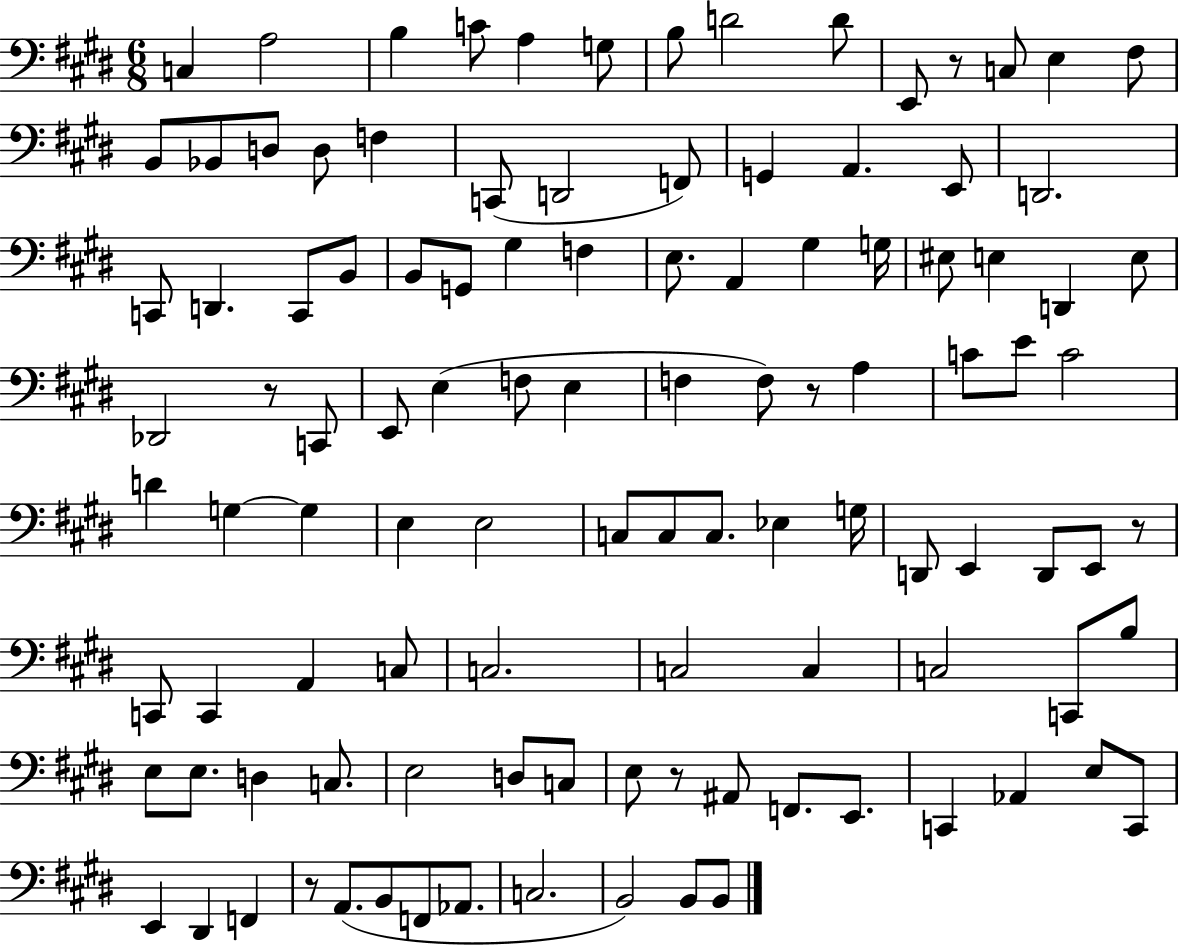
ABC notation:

X:1
T:
M:6/8
L:1/8
K:E clef=bass
=C,2 A,4 | B,2 =C A,2 =G, | B, =D4 =D | E,, z =C, E,2 F, |
B,, _B,, =D, =D, =F,2 | (=C,, =D,,4 =F,,) | =G,,2 A,,3 E,, | =D,,6 |
=C,, =D,,3 =C,, B,, | B,, =G,, ^G,2 =F,2 | E,3/2 A,,2 G,2 =G,/2 | ^E, =E,2 =D,,2 =E, |
_D,,4 z =C,, | E,, (E,2 =F, E,2 | =F,2 =F,) z A,2 | =C E =C4 |
=D2 =G,2- =G,2 | E,2 E,4 | =C, =C, =C,3/2 _E,2 =G,/2 | =D,, E,,2 =D,, E,, z |
=C,, =C,,2 A,,2 =C, | =C,6 | =C,4 =C,2 | =C,4 =C,, B, |
E, E,3/2 =D,2 =C,3/2 | E,4 =D, =C, | E, z ^A,, =F,,3/2 E,,3/2 | =C,,2 _A,,2 E, =C,, |
E,,2 D,,2 =F,,2 | z (A,,3/2 B,, =F,, _A,,3/2 | =C,6 | B,,4) B,, B,, |]